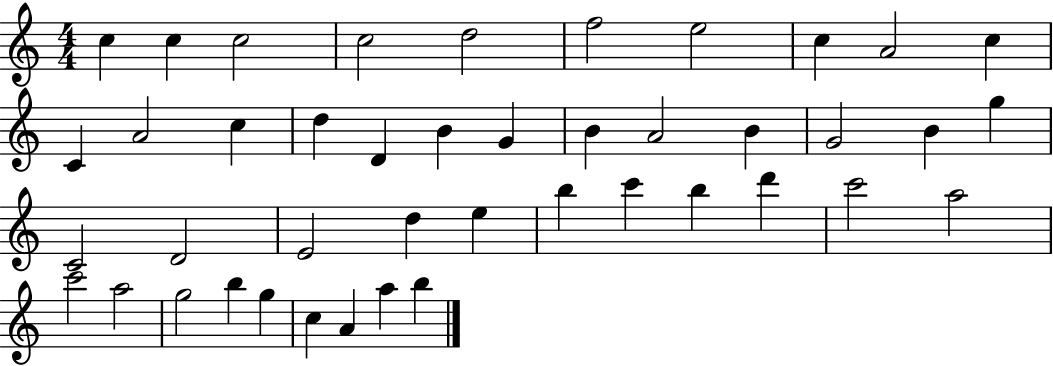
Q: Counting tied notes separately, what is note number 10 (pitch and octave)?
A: C5